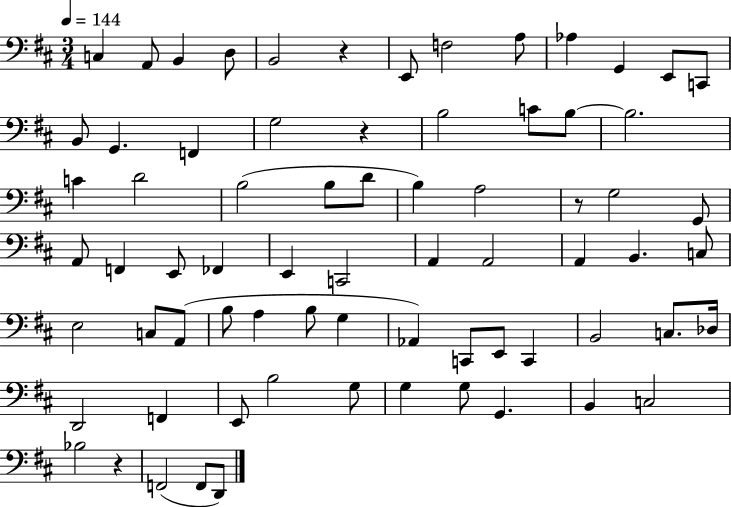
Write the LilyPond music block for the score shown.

{
  \clef bass
  \numericTimeSignature
  \time 3/4
  \key d \major
  \tempo 4 = 144
  c4 a,8 b,4 d8 | b,2 r4 | e,8 f2 a8 | aes4 g,4 e,8 c,8 | \break b,8 g,4. f,4 | g2 r4 | b2 c'8 b8~ | b2. | \break c'4 d'2 | b2( b8 d'8 | b4) a2 | r8 g2 g,8 | \break a,8 f,4 e,8 fes,4 | e,4 c,2 | a,4 a,2 | a,4 b,4. c8 | \break e2 c8 a,8( | b8 a4 b8 g4 | aes,4) c,8 e,8 c,4 | b,2 c8. des16 | \break d,2 f,4 | e,8 b2 g8 | g4 g8 g,4. | b,4 c2 | \break bes2 r4 | f,2( f,8 d,8) | \bar "|."
}